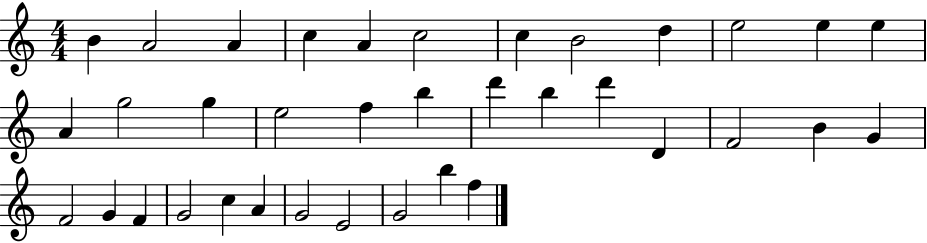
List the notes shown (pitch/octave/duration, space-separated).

B4/q A4/h A4/q C5/q A4/q C5/h C5/q B4/h D5/q E5/h E5/q E5/q A4/q G5/h G5/q E5/h F5/q B5/q D6/q B5/q D6/q D4/q F4/h B4/q G4/q F4/h G4/q F4/q G4/h C5/q A4/q G4/h E4/h G4/h B5/q F5/q